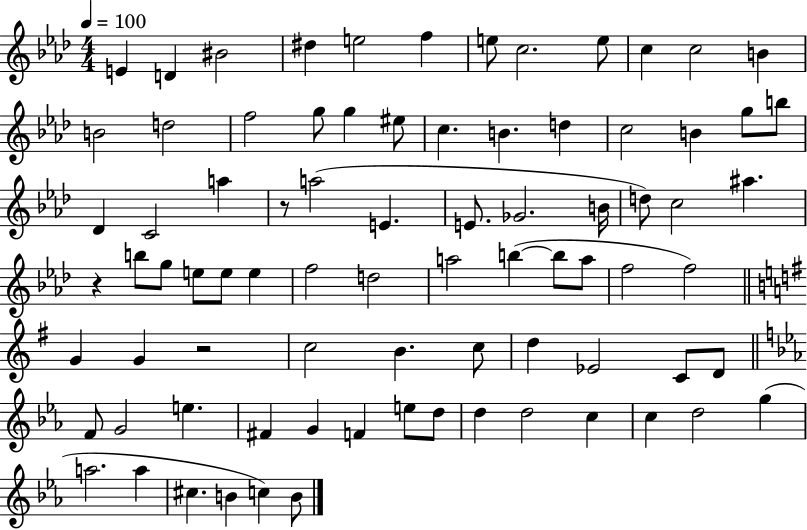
{
  \clef treble
  \numericTimeSignature
  \time 4/4
  \key aes \major
  \tempo 4 = 100
  e'4 d'4 bis'2 | dis''4 e''2 f''4 | e''8 c''2. e''8 | c''4 c''2 b'4 | \break b'2 d''2 | f''2 g''8 g''4 eis''8 | c''4. b'4. d''4 | c''2 b'4 g''8 b''8 | \break des'4 c'2 a''4 | r8 a''2( e'4. | e'8. ges'2. b'16 | d''8) c''2 ais''4. | \break r4 b''8 g''8 e''8 e''8 e''4 | f''2 d''2 | a''2 b''4~( b''8 a''8 | f''2 f''2) | \break \bar "||" \break \key e \minor g'4 g'4 r2 | c''2 b'4. c''8 | d''4 ees'2 c'8 d'8 | \bar "||" \break \key ees \major f'8 g'2 e''4. | fis'4 g'4 f'4 e''8 d''8 | d''4 d''2 c''4 | c''4 d''2 g''4( | \break a''2. a''4 | cis''4. b'4 c''4) b'8 | \bar "|."
}